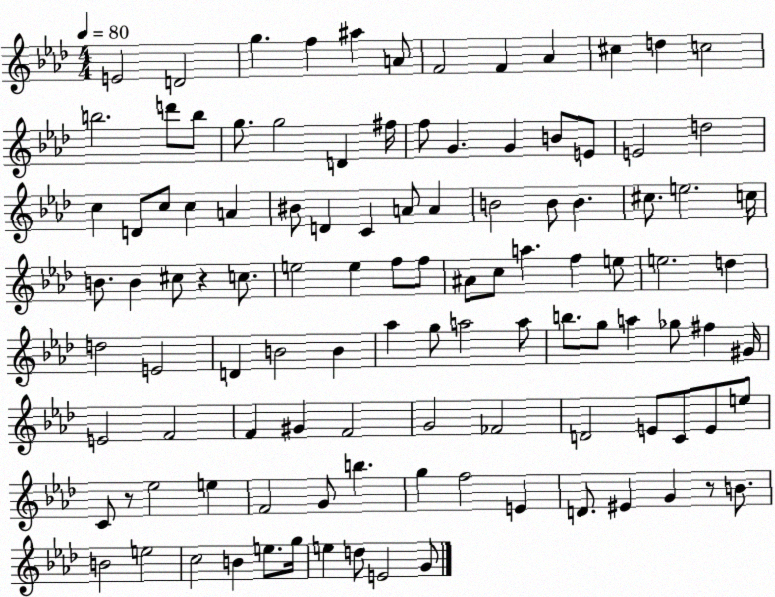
X:1
T:
M:4/4
L:1/8
Q:1/4=80
K:Ab
=E4 =D4 | g3 f2 ^a2 =A | F4 F2 A2 | ^c2 =d2 =c4 |
=b6 =d' =b | g3/2 g4 =D2 ^f/2 | f G3 G2 =B =E | =E4 =d4 |
c2 =D c c2 =A2 | ^B =D2 C2 =A =A2 | =B4 =B =B3 | ^c3/2 =e6 =c/2 |
=B3/2 =B2 ^c z2 =c3/2 | =e4 =e2 f f | ^A c =a3 f2 =e | =e6 =d2 |
=d4 =E4 | =D2 =B4 =B2 | a2 g =a4 =a | =b3/2 g =a2 _g ^f2 ^G/2 |
=E4 F4 | F2 ^G2 F4 | G4 _F4 | =D4 =E C =E =e |
C z e4 =e2 | F4 G =b3 | g2 f4 =E2 | =D3/2 ^E2 G2 z =B3/2 |
=B4 =e4 | c4 =B2 =e3/2 g/2 | =e2 =d =E4 G |]